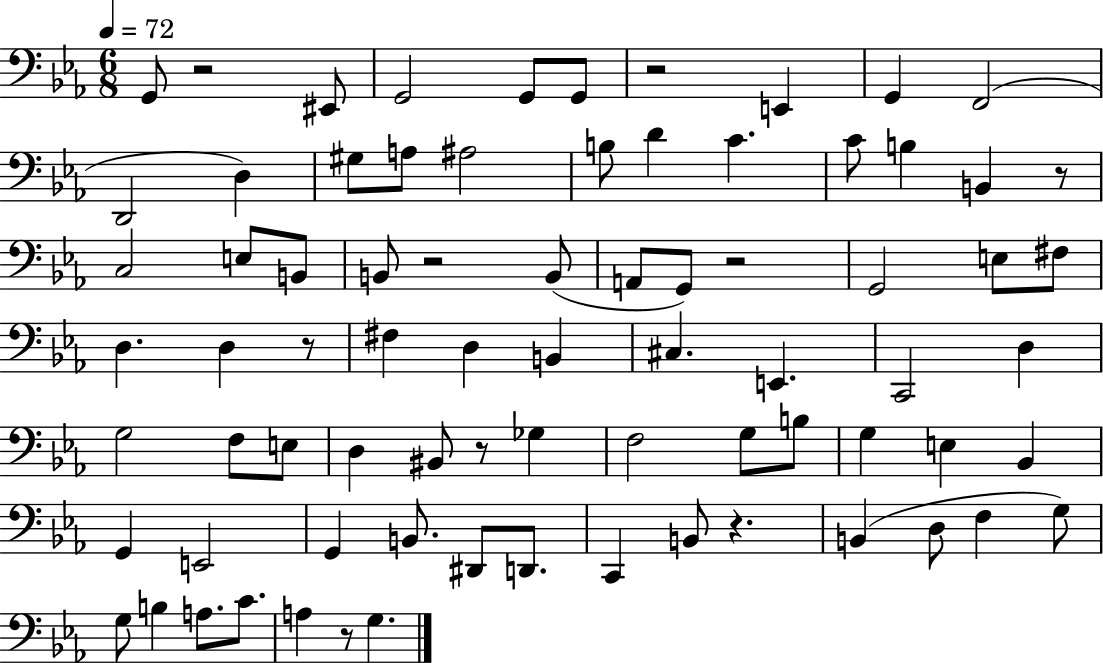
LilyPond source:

{
  \clef bass
  \numericTimeSignature
  \time 6/8
  \key ees \major
  \tempo 4 = 72
  g,8 r2 eis,8 | g,2 g,8 g,8 | r2 e,4 | g,4 f,2( | \break d,2 d4) | gis8 a8 ais2 | b8 d'4 c'4. | c'8 b4 b,4 r8 | \break c2 e8 b,8 | b,8 r2 b,8( | a,8 g,8) r2 | g,2 e8 fis8 | \break d4. d4 r8 | fis4 d4 b,4 | cis4. e,4. | c,2 d4 | \break g2 f8 e8 | d4 bis,8 r8 ges4 | f2 g8 b8 | g4 e4 bes,4 | \break g,4 e,2 | g,4 b,8. dis,8 d,8. | c,4 b,8 r4. | b,4( d8 f4 g8) | \break g8 b4 a8. c'8. | a4 r8 g4. | \bar "|."
}